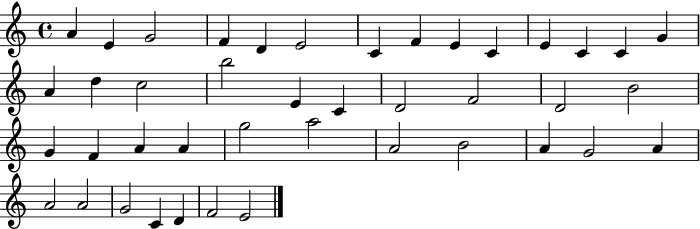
X:1
T:
M:C
L:1/8
K:C
A2 E2 G4 | F2 D2 E4 | C2 F2 E2 C2 | E2 C2 C2 G2 |
A2 d2 c4 | b4 E2 C2 | D4 F4 | D4 B4 |
G2 F2 A2 A2 | g4 a4 | A4 B4 | A2 G4 A2 |
A4 A4 | G4 C2 D2 | F4 E4 |]